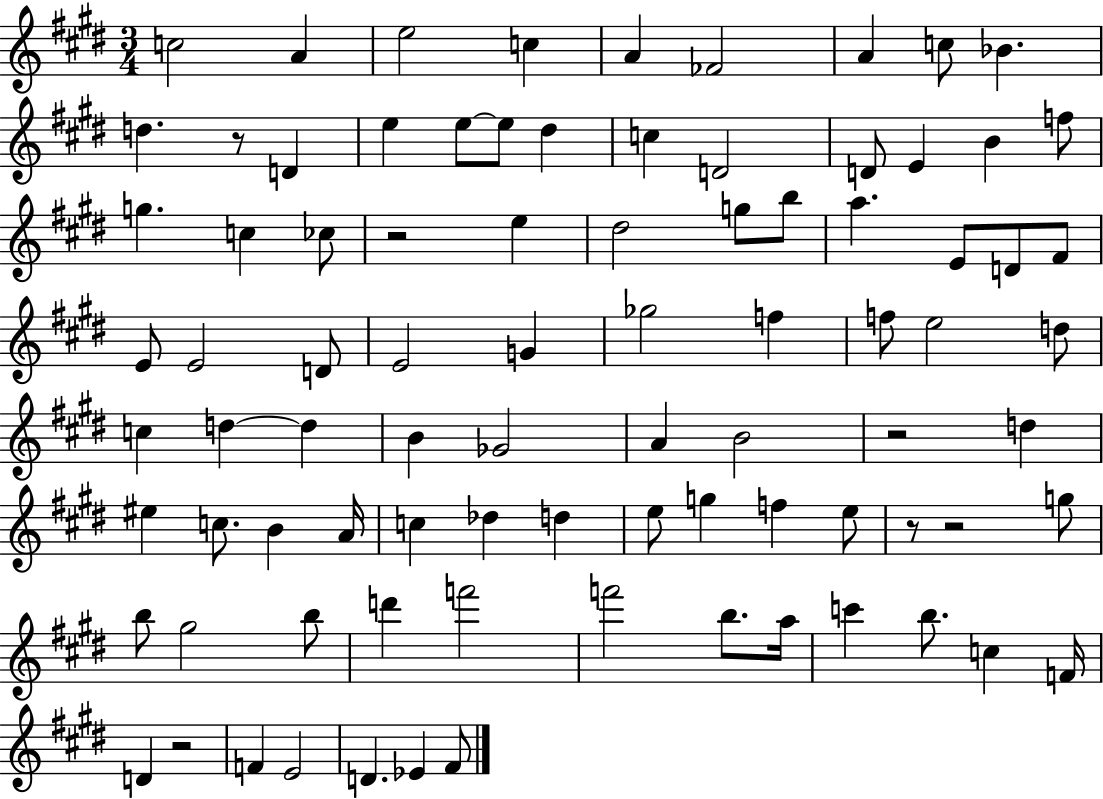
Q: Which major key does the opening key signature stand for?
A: E major